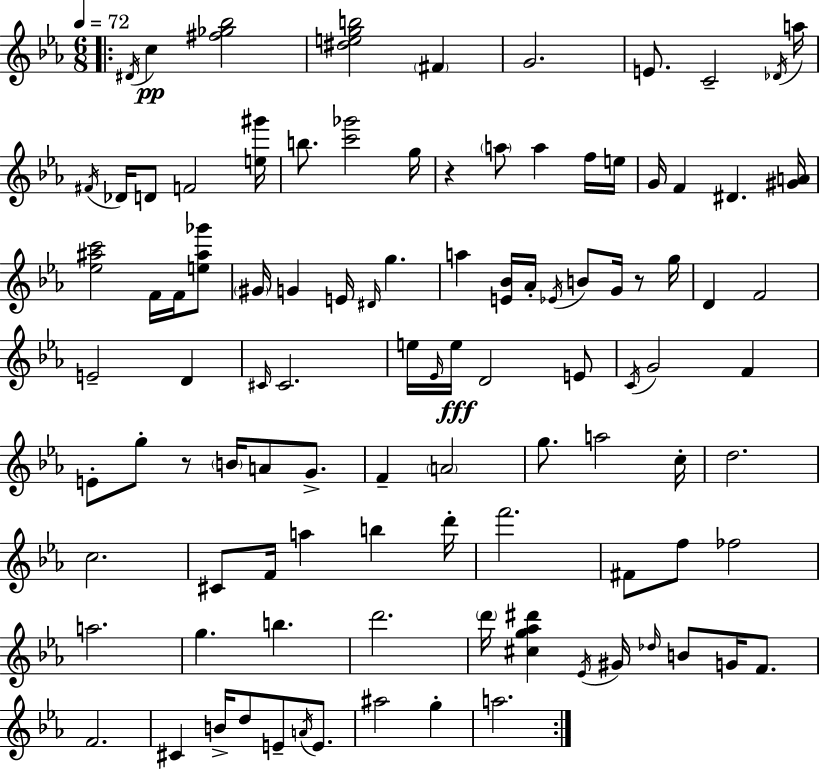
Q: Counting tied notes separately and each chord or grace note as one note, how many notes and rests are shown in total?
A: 102